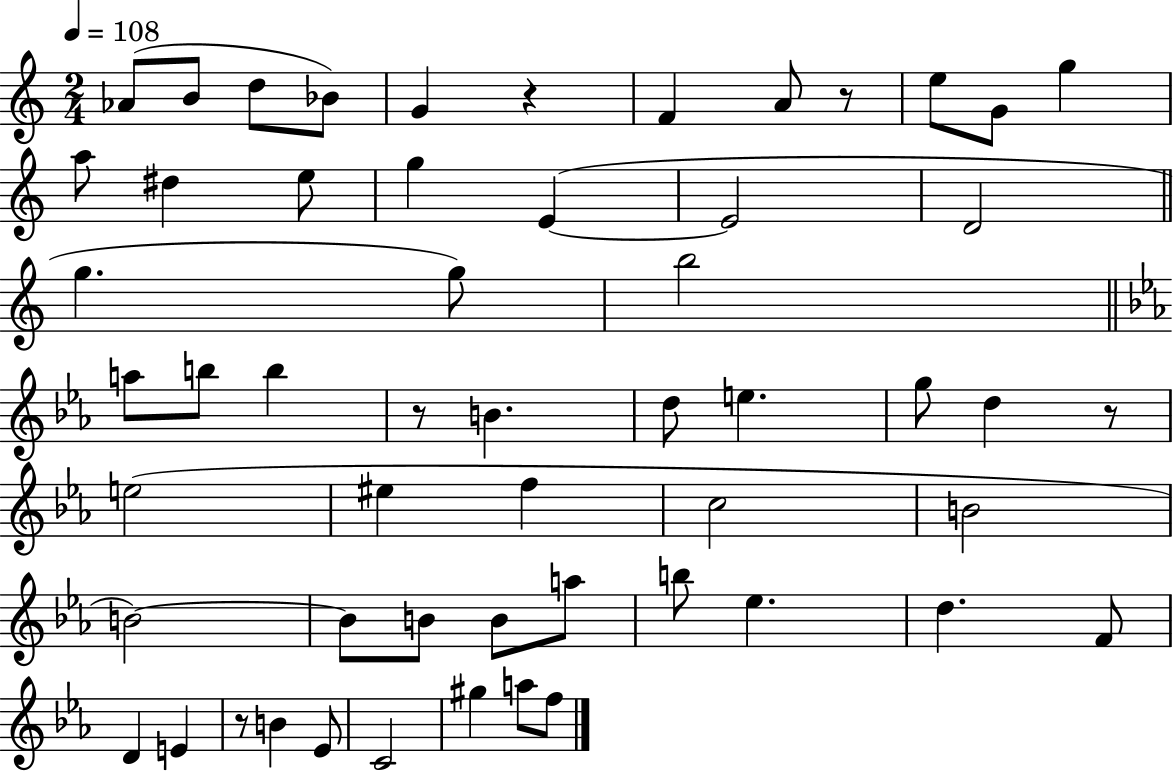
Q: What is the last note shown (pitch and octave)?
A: F5